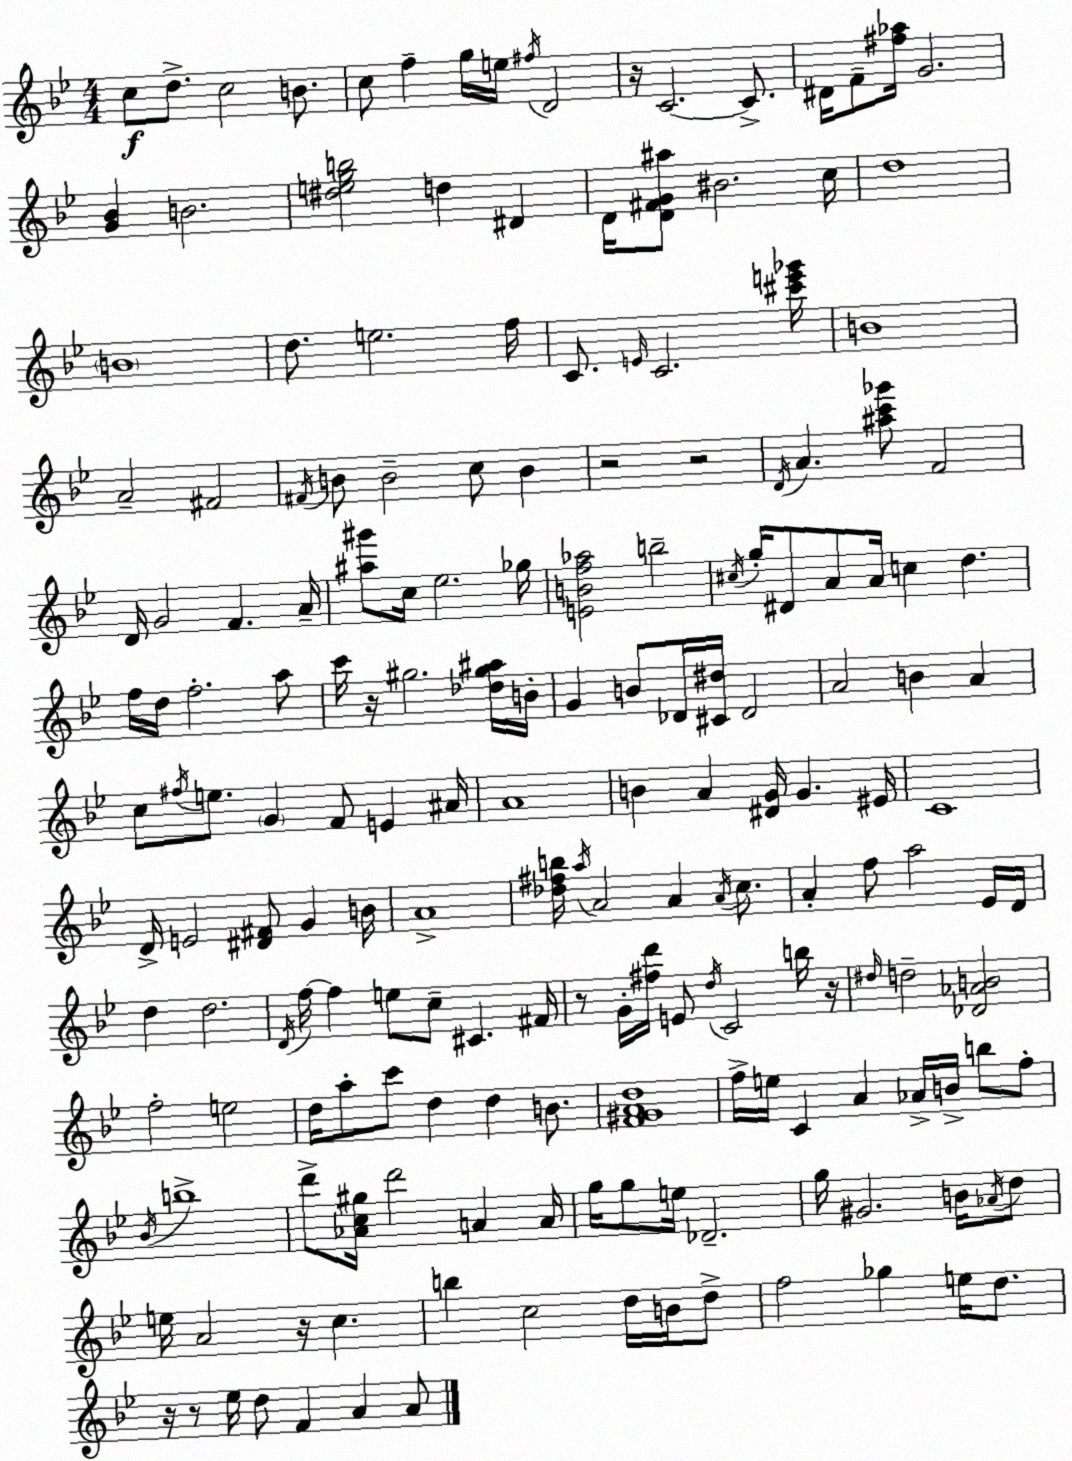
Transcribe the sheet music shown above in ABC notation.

X:1
T:
M:4/4
L:1/8
K:Gm
!f!c !accent!d3/2 c4 =B3/2 | c !tenuto!f2 g/2 =e/2 {/^f/2} D4 | z/2 C6- !accent!C3/2 | ^D/2 !tenuto!F [^f_a]/2 G6 |
[GB]2 =B6 | [^d=eg=b]4 =d2 ^D2 | D/2 [D^FG^a] ^B6 c/2 | d8 |
=B8 | d3/2 =e6 f/2 | C3/2 {=E/2} C6 [^c'=e'_g']/2 | =B8 |
!tenuto!A4 ^F4 | {/^F/2} =B !tenuto!=B4 c =B2 | z4 z4 | {/D/2} A3 [^ac'_g'] F4 |
D/2 G4 F3 !tenuto!A/2 | [^a^g'] c/2 e6 _g/2 | [=E=Bf_a]4 !tenuto!=b4 | {/^c/2} .g/2 ^D A A/2 =c2 =d3 |
f/2 d/2 .f6 a | c'/2 z/2 ^g6 [_d^g^a]/2 .=B/2 | G2 =B _D/2 [^C^d]/2 _D4 | A4 =B2 A2 |
c {/^f/2} =e3/2 G2 =F =E2 ^A/2 | A8 | =B2 A2 [^DG]/2 G3 ^E/2 | C8 |
!accent!D/2 =E4 [^D^F] G2 =B/2 | !accent!A8 | [_d^f=b]/2 {/a/2} A4 A2 {/A/2} c3/2 | .A2 f a4 E/2 D/2 |
d2 d6 | {/D/2} f/2- f2 =e !tenuto!c ^C3 ^F/2 | z .G/2 [^fd']/2 =E {/d/2} C4 =b/2 z/2 | {^d/2} !tenuto!=d4 [_D_A=B]4 |
.f4 =e4 | d/2 .a c' d2 d2 =B3/2 | [F^GAd]8 | !accent!f/2 =e/2 C2 A2 !accent!_A/2 !accent!=B/2 =b .f |
{/B/2} !accent!=b8 | !accent!d' [_Ac^g]/2 d'4 =A2 =A/2 | g/2 g =e/2 !tenuto!_D6 | g/2 ^G6 =B/2 {/_A/2} d |
=e/2 A4 z/2 c3 | =b2 c4 d/2 =B/2 !accent!d | f4 _g2 =e/2 d3/2 | z/2 z e/2 d F2 A2 A |]